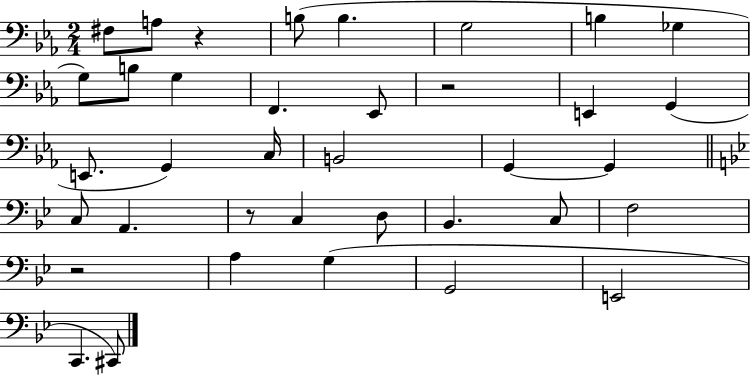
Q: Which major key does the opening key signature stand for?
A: Eb major